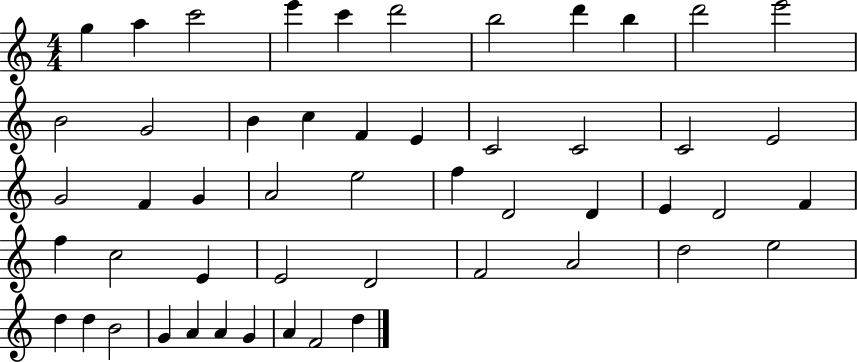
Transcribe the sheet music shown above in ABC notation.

X:1
T:
M:4/4
L:1/8
K:C
g2 a2 c'4 | e'2 c'2 d'4 | b4 d'2 b2 | d'4 e'4 |
B4 G4 | B2 c2 F2 E2 | C4 C4 | C4 E4 |
G4 F2 G2 | A4 e4 | f2 D4 D2 | E2 D4 F2 |
f2 c4 E2 | E4 D4 | F4 A4 | d4 e4 |
d2 d2 B4 | G2 A2 A2 G2 | A2 F4 d2 |]